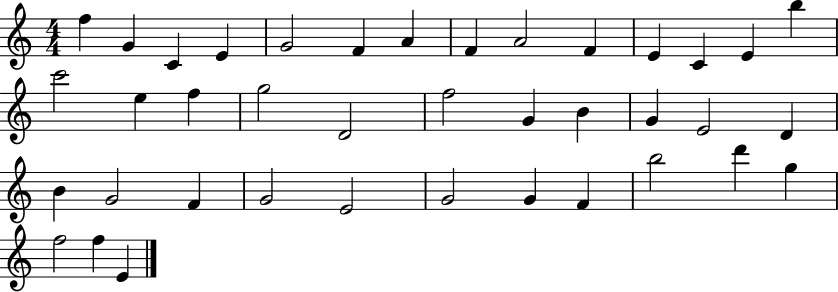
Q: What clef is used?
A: treble